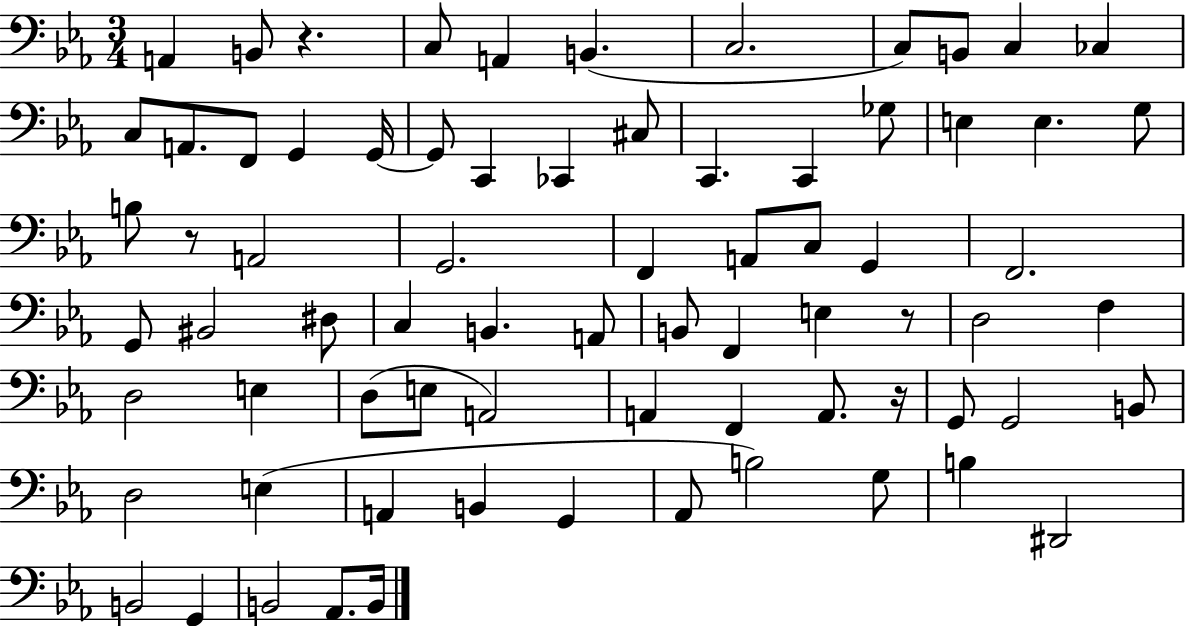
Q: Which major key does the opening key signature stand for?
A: Eb major